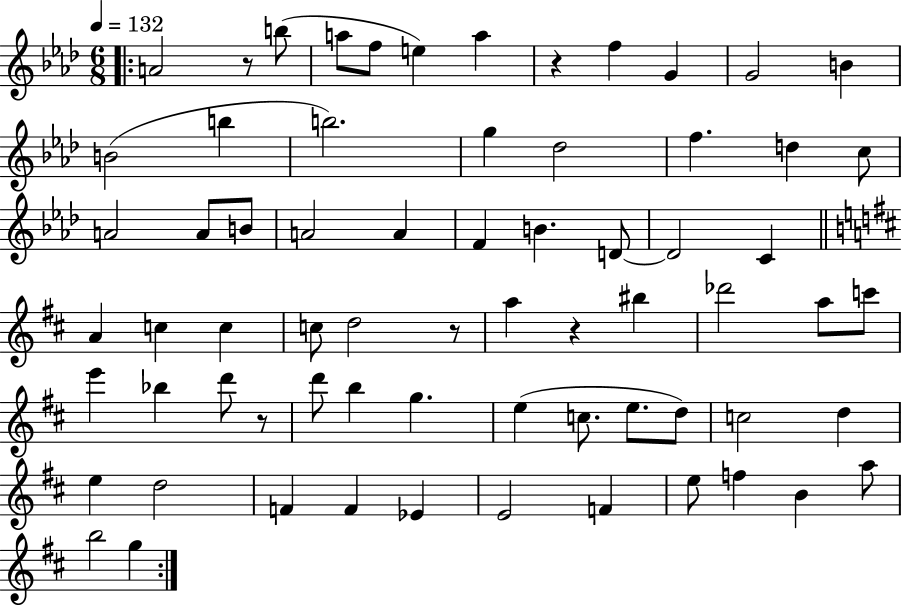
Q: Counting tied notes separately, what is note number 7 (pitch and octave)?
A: F5